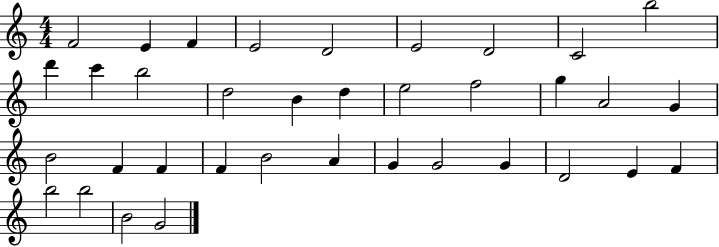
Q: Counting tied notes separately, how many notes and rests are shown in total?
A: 36